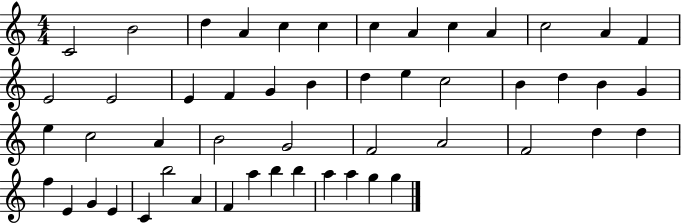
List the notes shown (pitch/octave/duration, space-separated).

C4/h B4/h D5/q A4/q C5/q C5/q C5/q A4/q C5/q A4/q C5/h A4/q F4/q E4/h E4/h E4/q F4/q G4/q B4/q D5/q E5/q C5/h B4/q D5/q B4/q G4/q E5/q C5/h A4/q B4/h G4/h F4/h A4/h F4/h D5/q D5/q F5/q E4/q G4/q E4/q C4/q B5/h A4/q F4/q A5/q B5/q B5/q A5/q A5/q G5/q G5/q